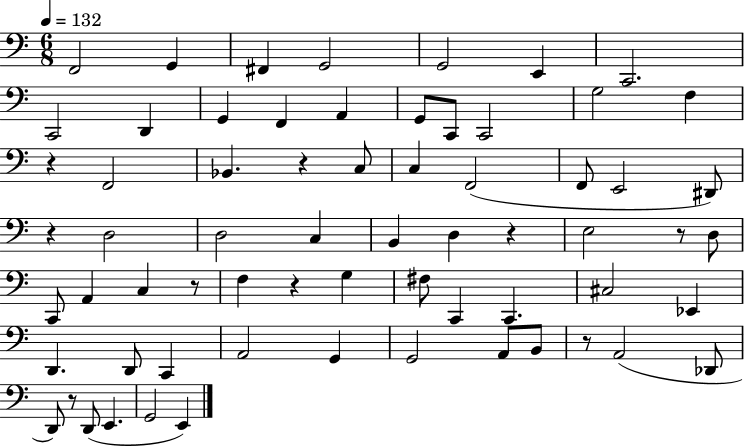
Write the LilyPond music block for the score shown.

{
  \clef bass
  \numericTimeSignature
  \time 6/8
  \key c \major
  \tempo 4 = 132
  f,2 g,4 | fis,4 g,2 | g,2 e,4 | c,2. | \break c,2 d,4 | g,4 f,4 a,4 | g,8 c,8 c,2 | g2 f4 | \break r4 f,2 | bes,4. r4 c8 | c4 f,2( | f,8 e,2 dis,8) | \break r4 d2 | d2 c4 | b,4 d4 r4 | e2 r8 d8 | \break c,8 a,4 c4 r8 | f4 r4 g4 | fis8 c,4 c,4. | cis2 ees,4 | \break d,4. d,8 c,4 | a,2 g,4 | g,2 a,8 b,8 | r8 a,2( des,8 | \break d,8) r8 d,8( e,4. | g,2 e,4) | \bar "|."
}